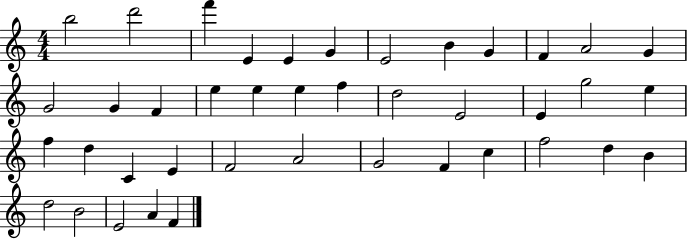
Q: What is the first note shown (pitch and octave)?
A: B5